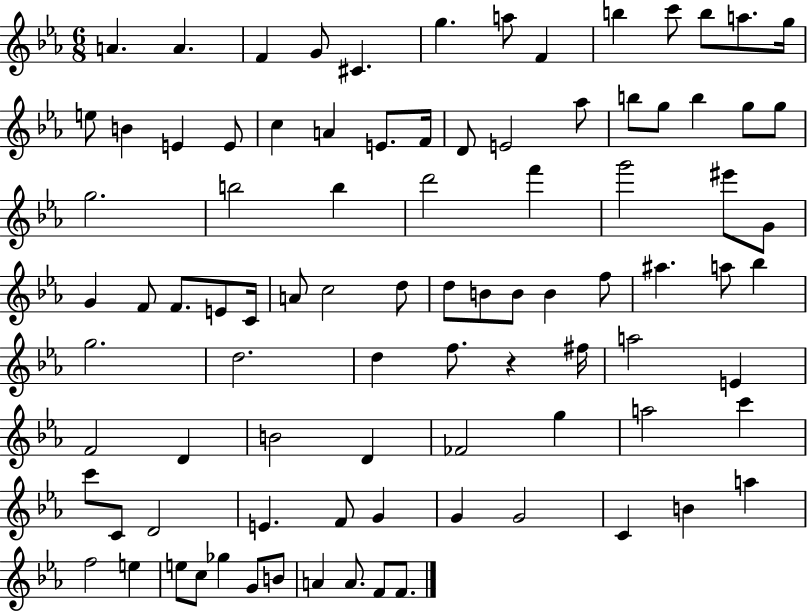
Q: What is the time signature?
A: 6/8